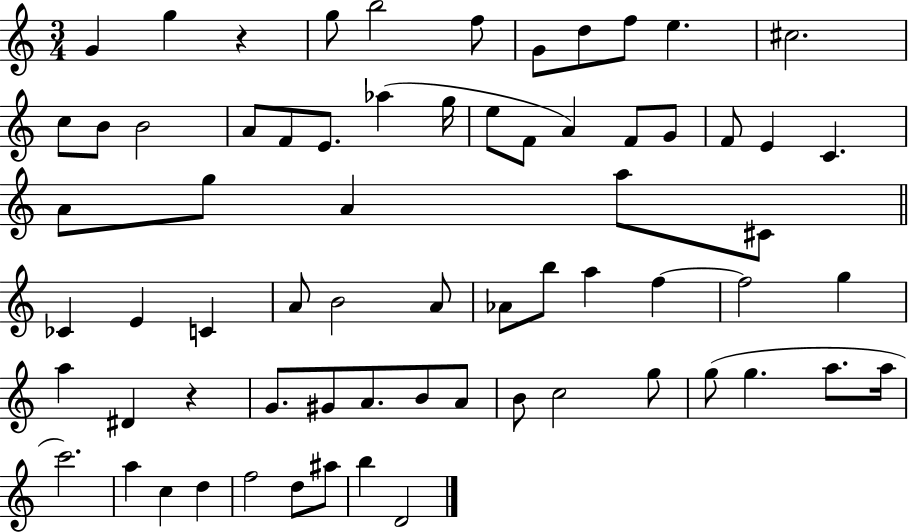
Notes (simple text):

G4/q G5/q R/q G5/e B5/h F5/e G4/e D5/e F5/e E5/q. C#5/h. C5/e B4/e B4/h A4/e F4/e E4/e. Ab5/q G5/s E5/e F4/e A4/q F4/e G4/e F4/e E4/q C4/q. A4/e G5/e A4/q A5/e C#4/e Cb4/q E4/q C4/q A4/e B4/h A4/e Ab4/e B5/e A5/q F5/q F5/h G5/q A5/q D#4/q R/q G4/e. G#4/e A4/e. B4/e A4/e B4/e C5/h G5/e G5/e G5/q. A5/e. A5/s C6/h. A5/q C5/q D5/q F5/h D5/e A#5/e B5/q D4/h